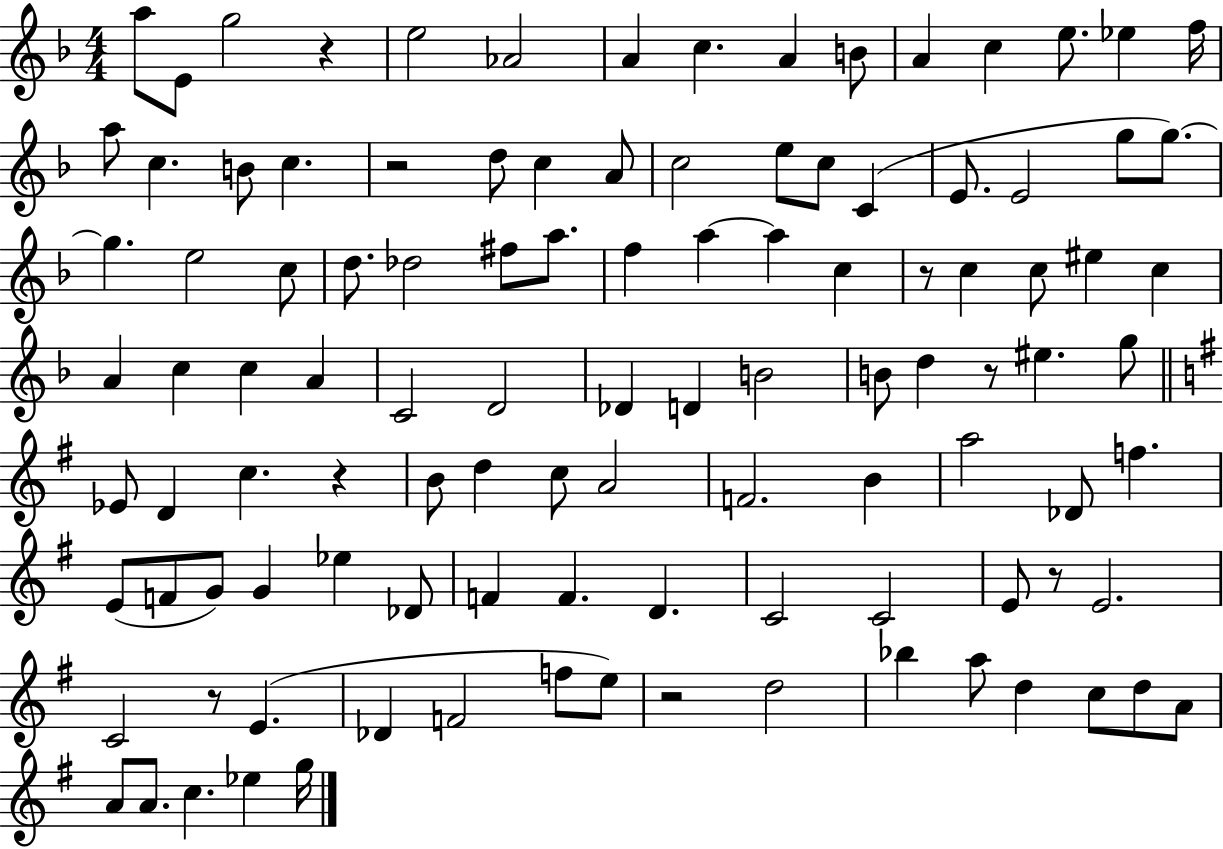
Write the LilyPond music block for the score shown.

{
  \clef treble
  \numericTimeSignature
  \time 4/4
  \key f \major
  a''8 e'8 g''2 r4 | e''2 aes'2 | a'4 c''4. a'4 b'8 | a'4 c''4 e''8. ees''4 f''16 | \break a''8 c''4. b'8 c''4. | r2 d''8 c''4 a'8 | c''2 e''8 c''8 c'4( | e'8. e'2 g''8 g''8.~) | \break g''4. e''2 c''8 | d''8. des''2 fis''8 a''8. | f''4 a''4~ a''4 c''4 | r8 c''4 c''8 eis''4 c''4 | \break a'4 c''4 c''4 a'4 | c'2 d'2 | des'4 d'4 b'2 | b'8 d''4 r8 eis''4. g''8 | \break \bar "||" \break \key g \major ees'8 d'4 c''4. r4 | b'8 d''4 c''8 a'2 | f'2. b'4 | a''2 des'8 f''4. | \break e'8( f'8 g'8) g'4 ees''4 des'8 | f'4 f'4. d'4. | c'2 c'2 | e'8 r8 e'2. | \break c'2 r8 e'4.( | des'4 f'2 f''8 e''8) | r2 d''2 | bes''4 a''8 d''4 c''8 d''8 a'8 | \break a'8 a'8. c''4. ees''4 g''16 | \bar "|."
}